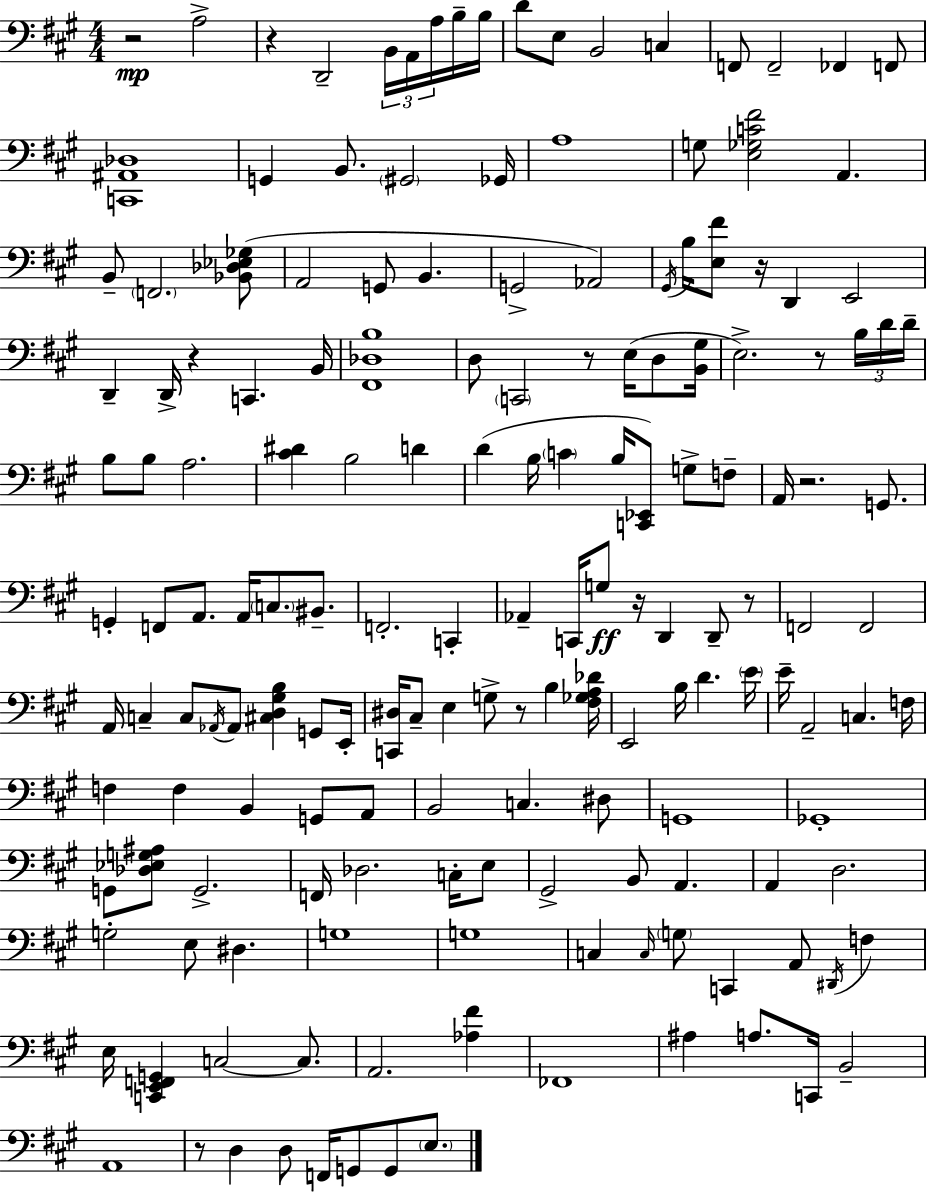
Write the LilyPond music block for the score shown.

{
  \clef bass
  \numericTimeSignature
  \time 4/4
  \key a \major
  r2\mp a2-> | r4 d,2-- \tuplet 3/2 { b,16 a,16 a16 } b16-- b16 | d'8 e8 b,2 c4 | f,8 f,2-- fes,4 f,8 | \break <c, ais, des>1 | g,4 b,8. \parenthesize gis,2 ges,16 | a1 | g8 <e ges c' fis'>2 a,4. | \break b,8-- \parenthesize f,2. <bes, des ees ges>8( | a,2 g,8 b,4. | g,2-> aes,2) | \acciaccatura { gis,16 } b16 <e fis'>8 r16 d,4 e,2 | \break d,4-- d,16-> r4 c,4. b,16 | <fis, des b>1 | d8 \parenthesize c,2 r8 e16( d8 <b, gis>16 | e2.->) r8 \tuplet 3/2 { b16 d'16 d'16-- } | \break b8 b8 a2. | <cis' dis'>4 b2 d'4 | d'4( b16 \parenthesize c'4 b16 <c, ees,>8) g8-> f8-- | a,16 r2. g,8. | \break g,4-. f,8 a,8. a,16 \parenthesize c8. bis,8.-- | f,2.-. c,4-. | aes,4-- c,16 g8\ff r16 d,4 d,8-- r8 | f,2 f,2 | \break a,16 c4-- c8 \acciaccatura { aes,16 } aes,8 <cis d gis b>4 g,8 e,16-. | <c, dis>16 cis8-- e4 g8-> r8 b4 <fis ges a des'>16 | e,2 b16 d'4. \parenthesize e'16 | e'16-- a,2-- c4. f16 | \break f4 f4 b,4 g,8 a,8 | b,2 c4. dis8 | g,1 | ges,1-. | \break g,8 <des ees g ais>8 g,2.-> | f,16 des2. c16-. e8 | gis,2-> b,8 a,4. | a,4 d2. | \break g2-. e8 dis4. | g1 | g1 | c4 \grace { c16 } \parenthesize g8 c,4 a,8 \acciaccatura { dis,16 } f4 | \break e16 <c, e, f, g,>4 c2~ c8. | a,2. <aes fis'>4 | fes,1 | ais4 a8. c,16 b,2-- | \break a,1 | r8 d4 d8 f,16 g,8 g,8 \parenthesize e8. | \bar "|."
}